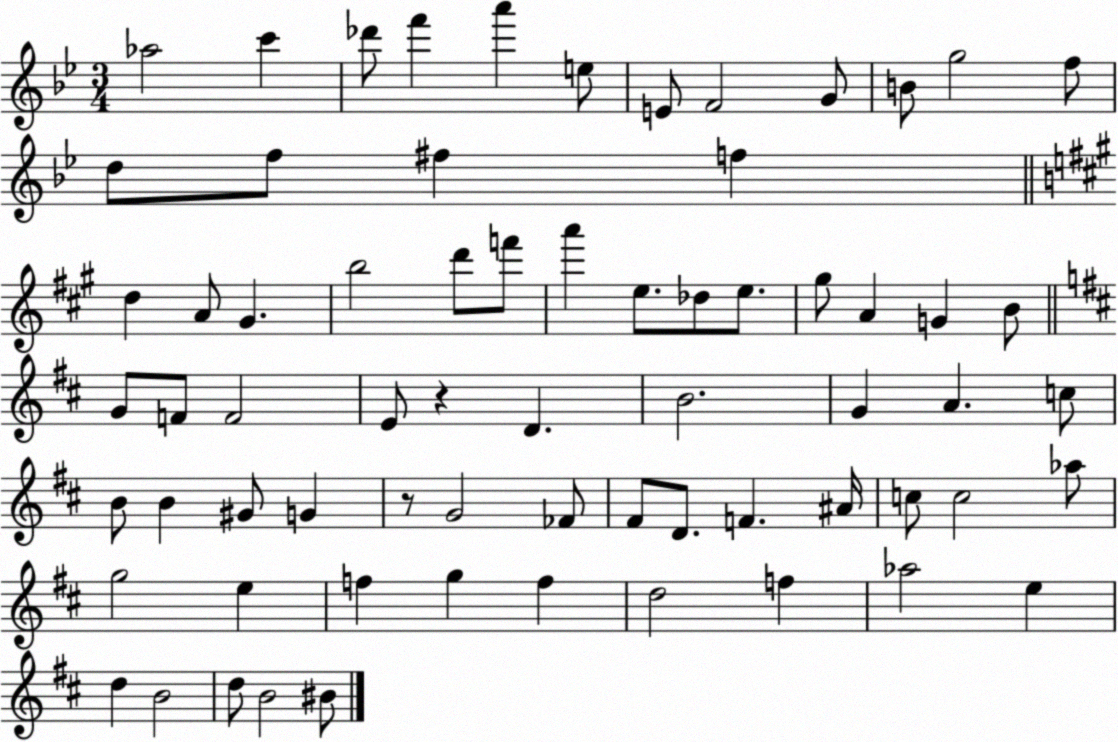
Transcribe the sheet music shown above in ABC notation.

X:1
T:
M:3/4
L:1/8
K:Bb
_a4 c'2 | _d' f'2 a'2 =e | =E F4 G | =B g4 f |
d f ^f2 =f2 ||
K:A
d2 A G3 | b4 d' =f' | a'2 e3/2 _d e3/2 | g A2 =G2 B ||
K:Bm
G =F =F4 | E z2 D3 | B6 | G2 A3 =c |
B B2 ^G =G2 | z G4 _F | F D3/2 =F3 ^A/2 | =c =c4 _a |
g4 e2 | =f2 g2 =f2 | d4 =f2 | _a4 e2 |
d2 B4 | d B4 ^B |]